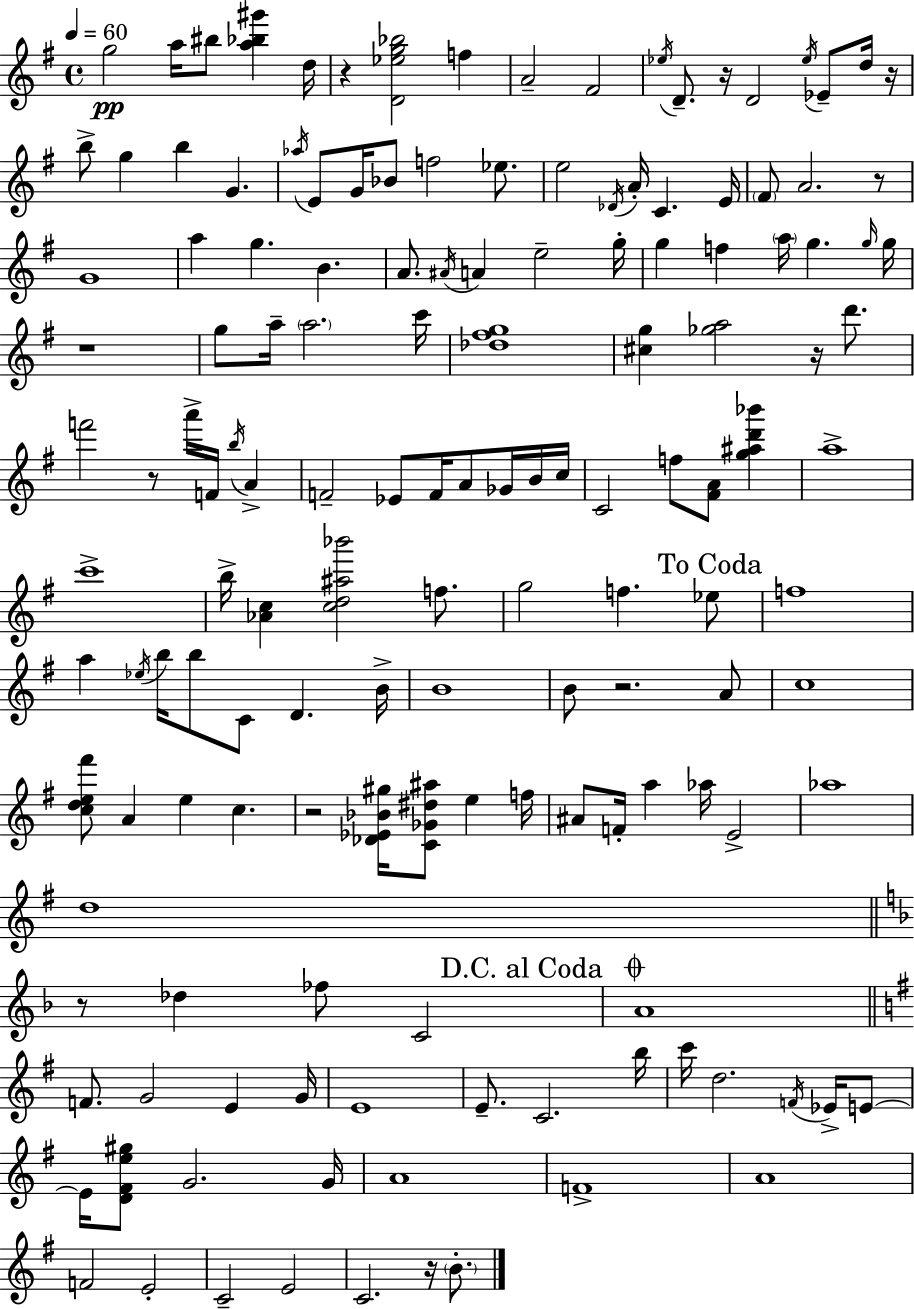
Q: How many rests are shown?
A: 11